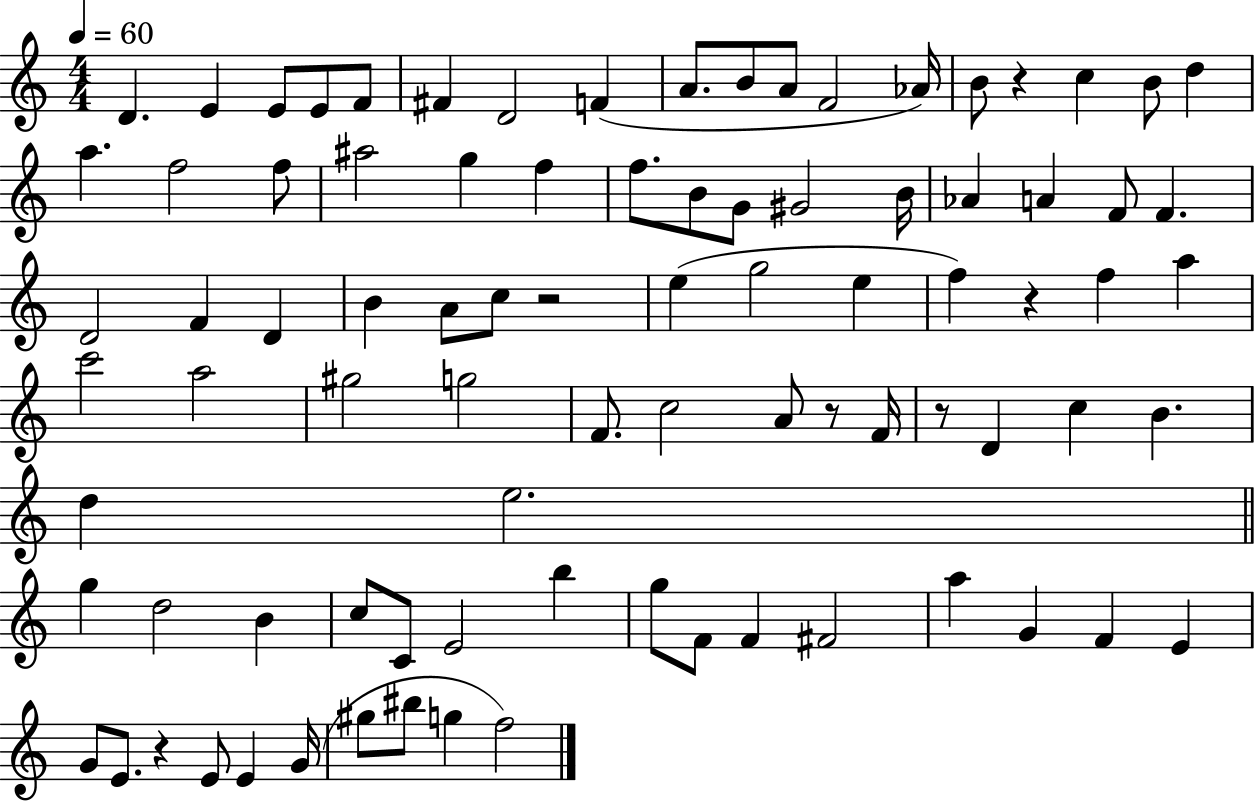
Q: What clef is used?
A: treble